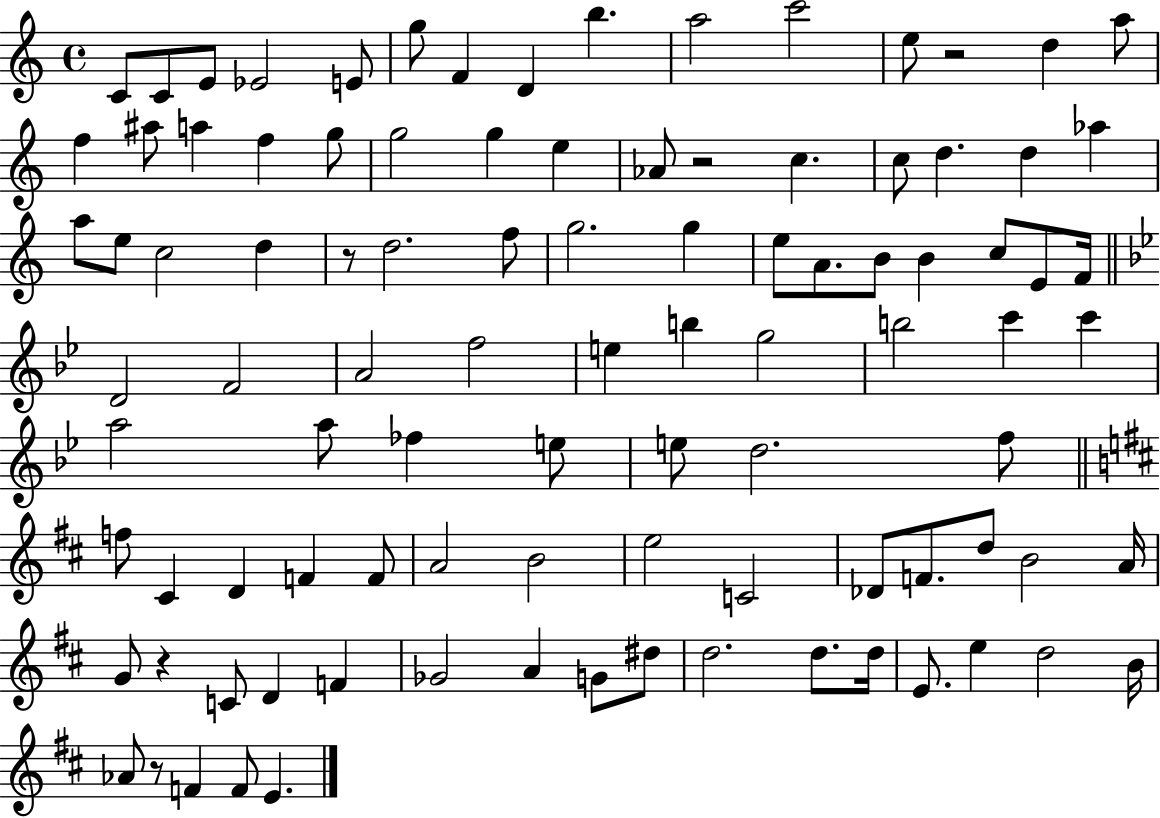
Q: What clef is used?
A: treble